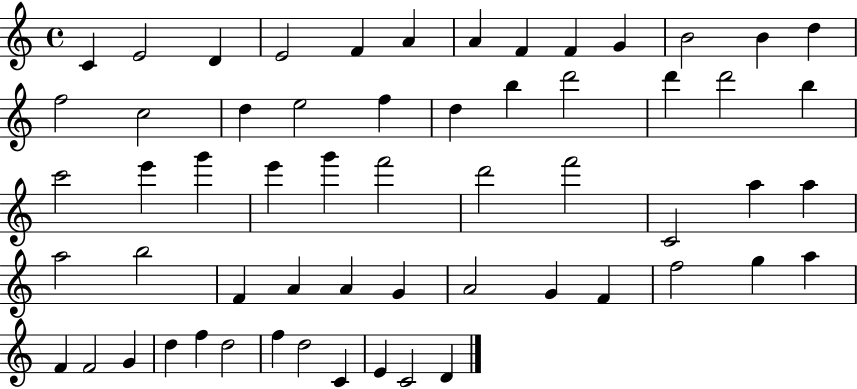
{
  \clef treble
  \time 4/4
  \defaultTimeSignature
  \key c \major
  c'4 e'2 d'4 | e'2 f'4 a'4 | a'4 f'4 f'4 g'4 | b'2 b'4 d''4 | \break f''2 c''2 | d''4 e''2 f''4 | d''4 b''4 d'''2 | d'''4 d'''2 b''4 | \break c'''2 e'''4 g'''4 | e'''4 g'''4 f'''2 | d'''2 f'''2 | c'2 a''4 a''4 | \break a''2 b''2 | f'4 a'4 a'4 g'4 | a'2 g'4 f'4 | f''2 g''4 a''4 | \break f'4 f'2 g'4 | d''4 f''4 d''2 | f''4 d''2 c'4 | e'4 c'2 d'4 | \break \bar "|."
}